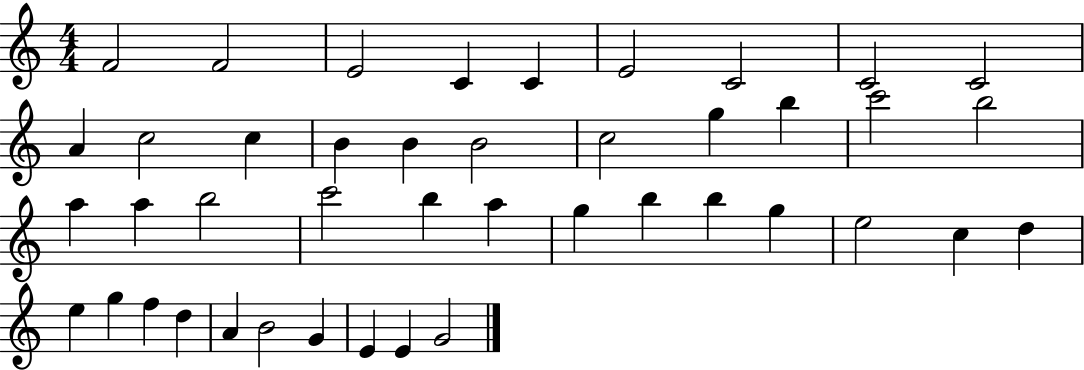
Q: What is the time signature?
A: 4/4